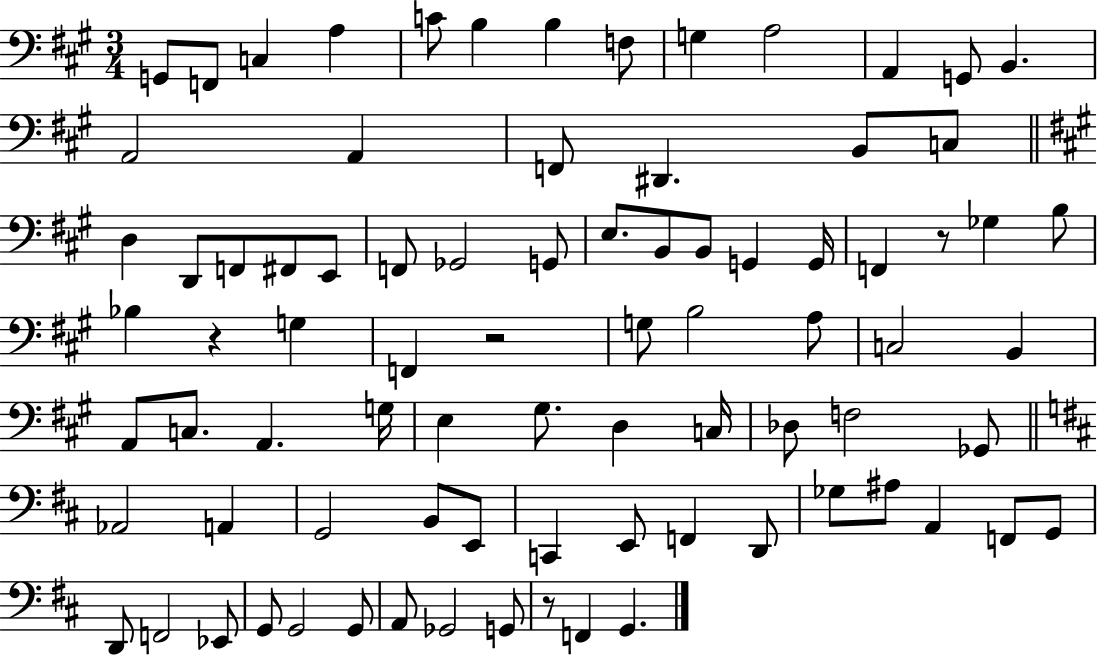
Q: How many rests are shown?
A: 4